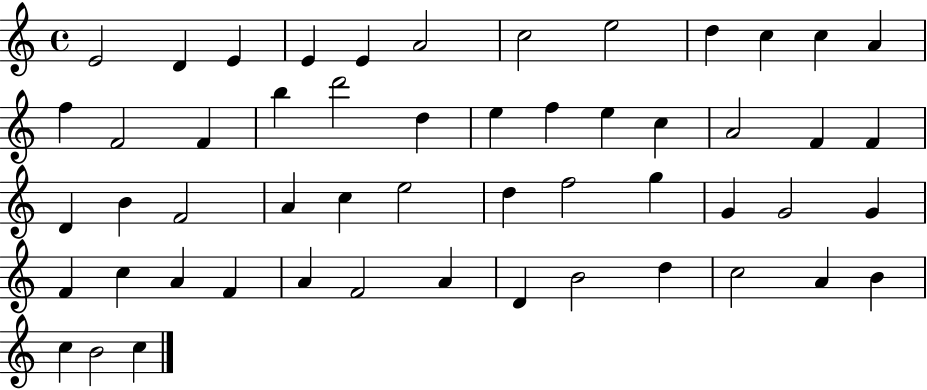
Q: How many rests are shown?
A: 0